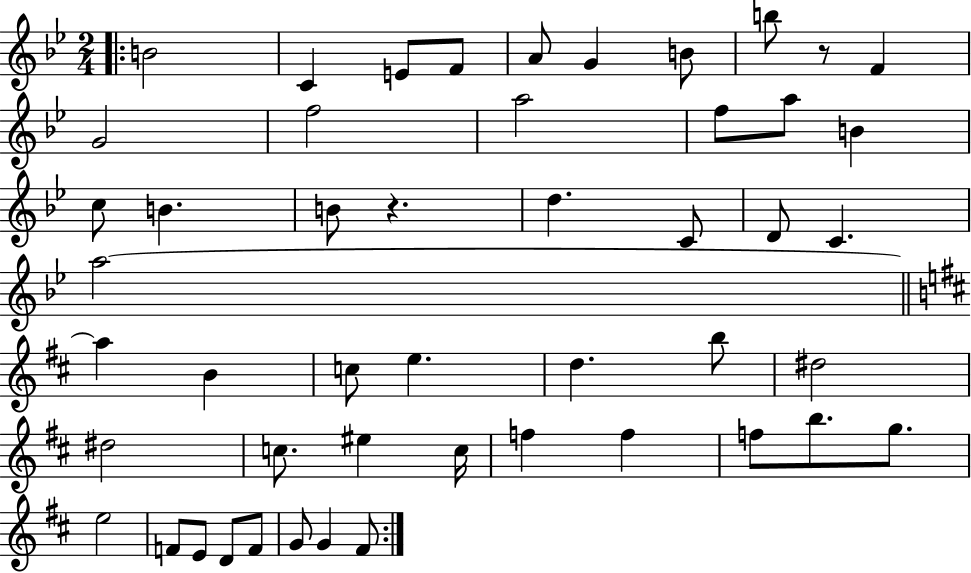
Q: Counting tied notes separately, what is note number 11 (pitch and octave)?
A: F5